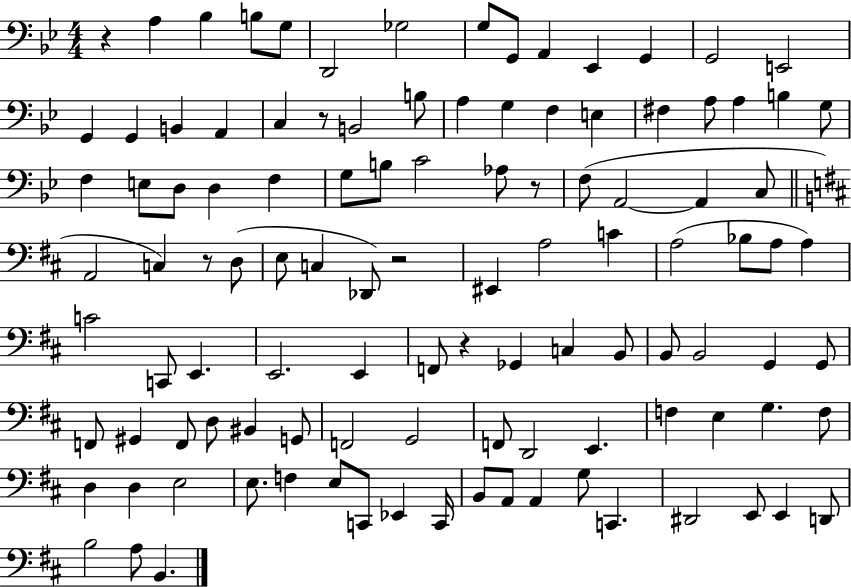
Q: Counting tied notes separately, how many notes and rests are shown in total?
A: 110